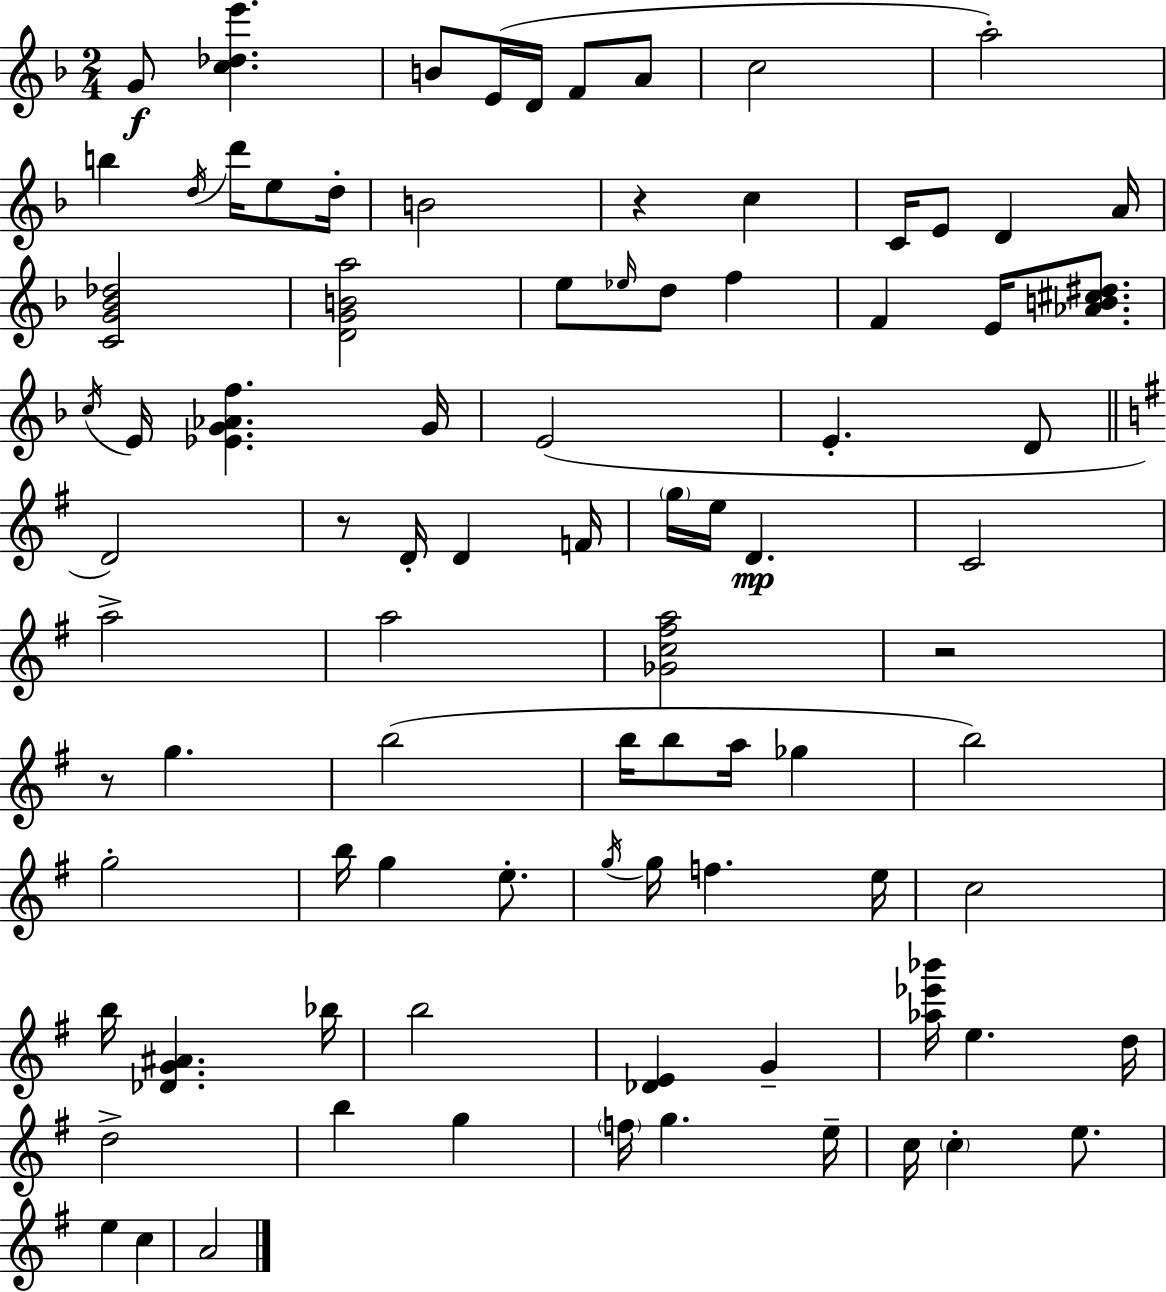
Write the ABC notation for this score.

X:1
T:
M:2/4
L:1/8
K:Dm
!f!G [c_de']3 | =B (E/2 D/2 F A | c4 | .a4) |
=b2 {/d/2} d'/2 e .d/2 | =B4 | z2 c2 | C/2 E D2 A/2 |
[CGB_d]4 | [DG=Ba]4 | e {_e/2} d f2 | F2 E/2 [_A=B^c^d]3/2 |
{/c/2} E/2 [_EG_Af]3 G/2 | (E4 | .E3 D ||
K:Em
D4) | z .D/2 D2 =F/2 | g/2 e/2 !mp!D3 | C4 |
!accent!a4 | a4 | [_Gcfa]4 | z4 |
z g3 | (b4 | b/2 b a/2 _g2 | b4) |
.g4 | b/2 g2 .e3/2 | {/g/2} g/2 =f3 e/2 | c4 |
b/2 [_DG^A]3 _b/2 | b4 | [_DE]2 !tenuto!G2 | [_a_e'_b']/2 =e3 d/2 |
!accent!d4 | b2 g2 | =f/2 g3 !tenuto!e/2 | c/2 .c2 e3/2 |
e2 c2 | A4 |]